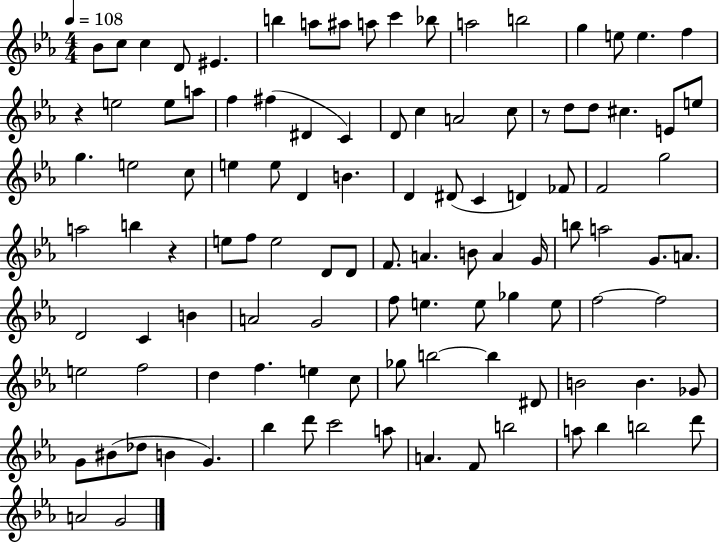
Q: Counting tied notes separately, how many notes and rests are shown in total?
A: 109